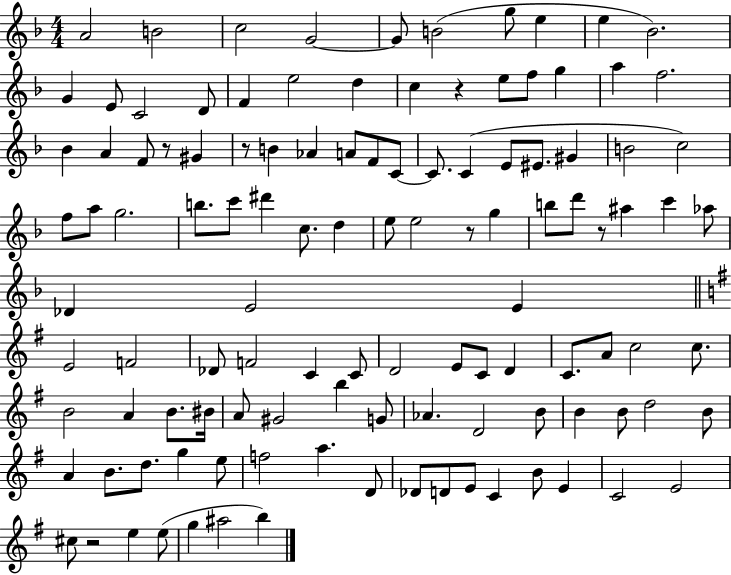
X:1
T:
M:4/4
L:1/8
K:F
A4 =B4 | c4 G4- | G (=B4 g e2 | e2 B6) |
G2 E C4 D | F2 e4 d2 | c2 z2 e f g2 | a2 f6 |
B2 A2 F z ^G2 | z =B2 _A2 =A F C- | C3/2 (C2 E ^E3/2 ^G2 | =B4 c4) |
f a g6 | =b3/2 c' ^d'2 c3/2 =d2 | e e4 z g2 | =b d' z ^a2 c'2 _a |
_D2 E4 E2 ||
K:G
E4 =F4 | _D =F4 C2 C | D4 E C D2 | C3/2 A c4 c3/2 |
B4 A2 B3/2 ^B/2 | A ^G4 b2 =G | _A3 D4 B | B2 B d4 B |
A2 B3/2 d3/2 g2 e | =f4 a3 D | _D =D E C2 B E2 | C4 E4 |
^c z4 e2 (e | g2 ^a4 b2) |]